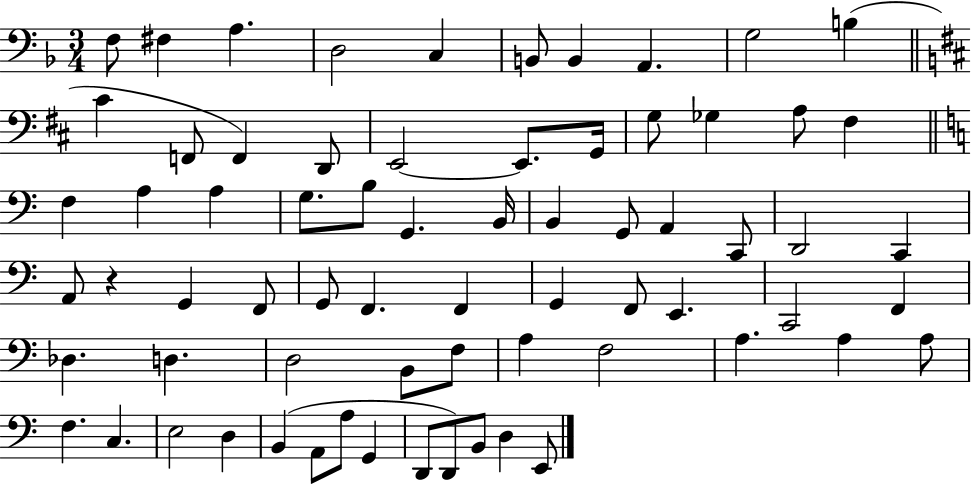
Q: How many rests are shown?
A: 1